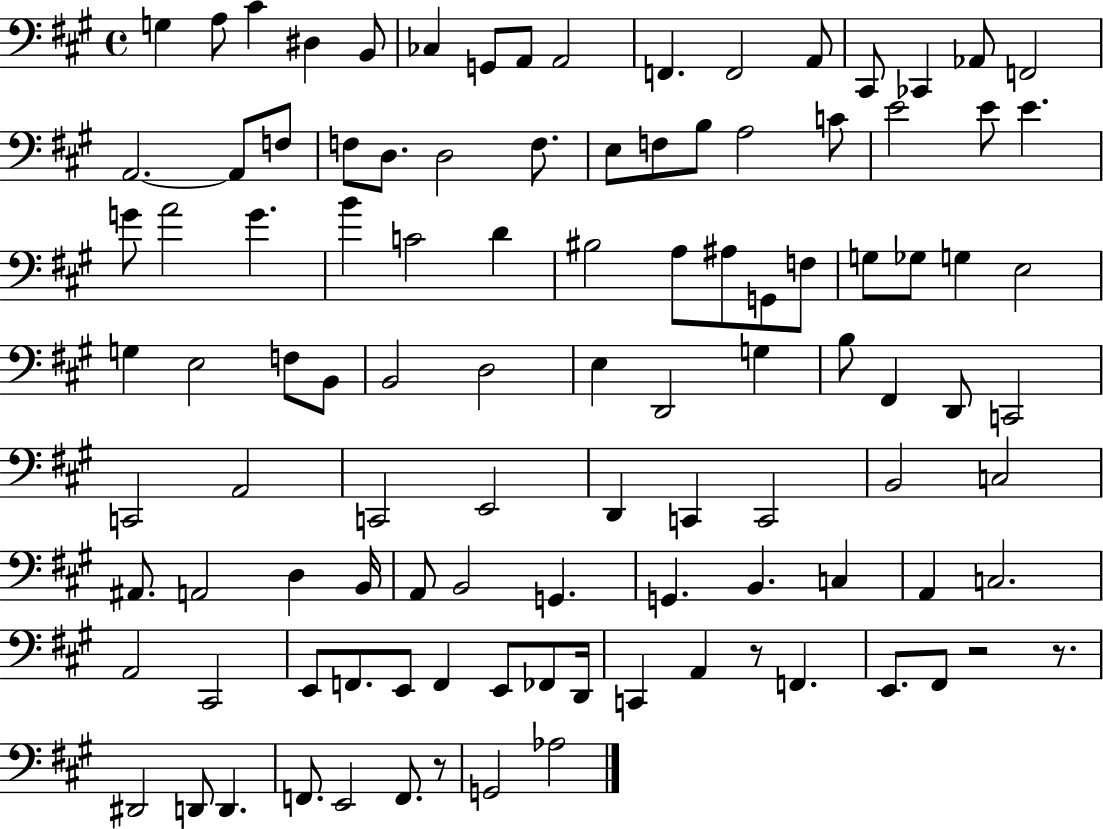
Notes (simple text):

G3/q A3/e C#4/q D#3/q B2/e Cb3/q G2/e A2/e A2/h F2/q. F2/h A2/e C#2/e Cb2/q Ab2/e F2/h A2/h. A2/e F3/e F3/e D3/e. D3/h F3/e. E3/e F3/e B3/e A3/h C4/e E4/h E4/e E4/q. G4/e A4/h G4/q. B4/q C4/h D4/q B#3/h A3/e A#3/e G2/e F3/e G3/e Gb3/e G3/q E3/h G3/q E3/h F3/e B2/e B2/h D3/h E3/q D2/h G3/q B3/e F#2/q D2/e C2/h C2/h A2/h C2/h E2/h D2/q C2/q C2/h B2/h C3/h A#2/e. A2/h D3/q B2/s A2/e B2/h G2/q. G2/q. B2/q. C3/q A2/q C3/h. A2/h C#2/h E2/e F2/e. E2/e F2/q E2/e Fb2/e D2/s C2/q A2/q R/e F2/q. E2/e. F#2/e R/h R/e. D#2/h D2/e D2/q. F2/e. E2/h F2/e. R/e G2/h Ab3/h